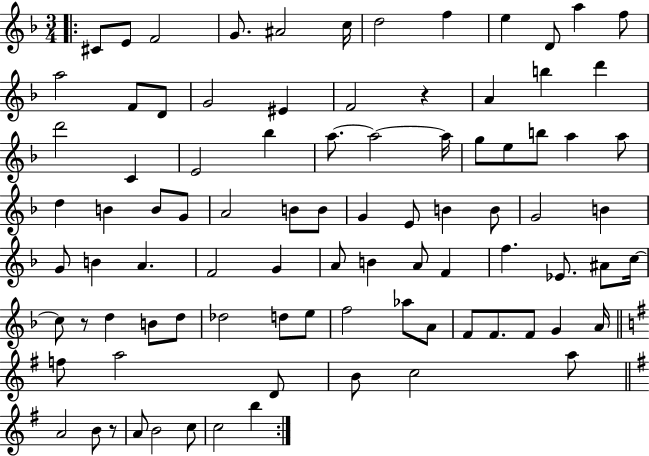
X:1
T:
M:3/4
L:1/8
K:F
|: ^C E F4 | G3/2 ^A4 c/2 | d4 f2 | e2 D a2 f |
a4 F D | G4 ^E2 | F4 z2 | A2 =b2 d'2 |
d'4 C2 | E4 b2 | a3/2- a4- a/2 | g e =b a2 a |
d2 =B2 =B G | A4 =B =B | G2 E =B2 =B | G4 =B2 |
G =B2 A3 | F4 G2 | A =B2 A F2 | f3 _E3/2 ^A c/2- |
c z d2 =B d | _d4 =d e | f4 _a =A | F F3/2 F G2 A/2 ||
K:G
=f a4 D | B c4 a ||
K:G
A4 B z | A B4 c | c4 b2 :|